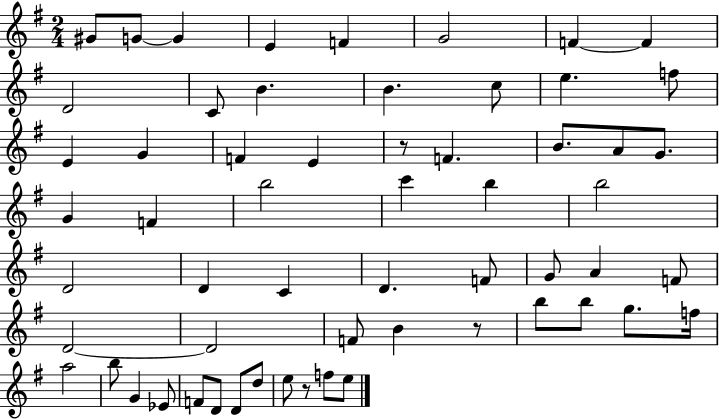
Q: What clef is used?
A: treble